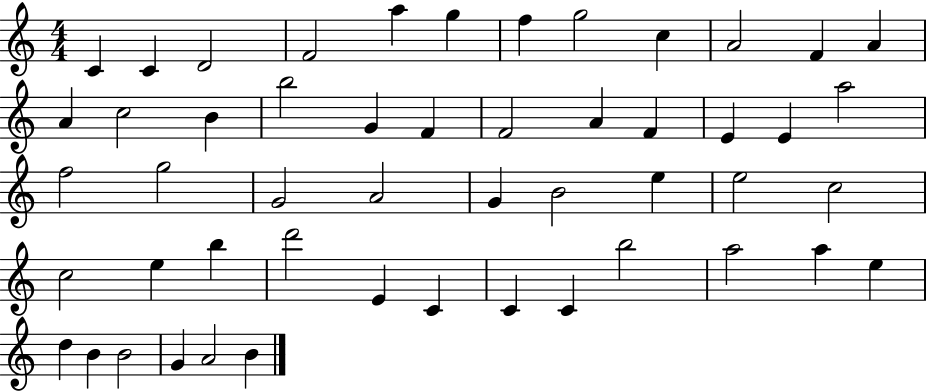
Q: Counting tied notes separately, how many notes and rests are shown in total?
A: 51